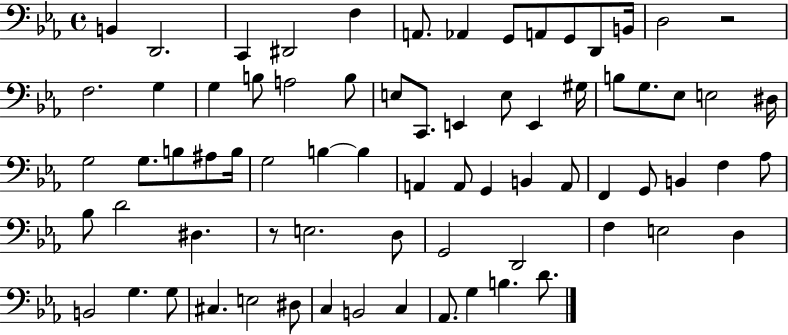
{
  \clef bass
  \time 4/4
  \defaultTimeSignature
  \key ees \major
  b,4 d,2. | c,4 dis,2 f4 | a,8. aes,4 g,8 a,8 g,8 d,8 b,16 | d2 r2 | \break f2. g4 | g4 b8 a2 b8 | e8 c,8. e,4 e8 e,4 gis16 | b8 g8. ees8 e2 dis16 | \break g2 g8. b8 ais8 b16 | g2 b4~ b4 | a,4 a,8 g,4 b,4 a,8 | f,4 g,8 b,4 f4 aes8 | \break bes8 d'2 dis4. | r8 e2. d8 | g,2 d,2 | f4 e2 d4 | \break b,2 g4. g8 | cis4. e2 dis8 | c4 b,2 c4 | aes,8. g4 b4. d'8. | \break \bar "|."
}